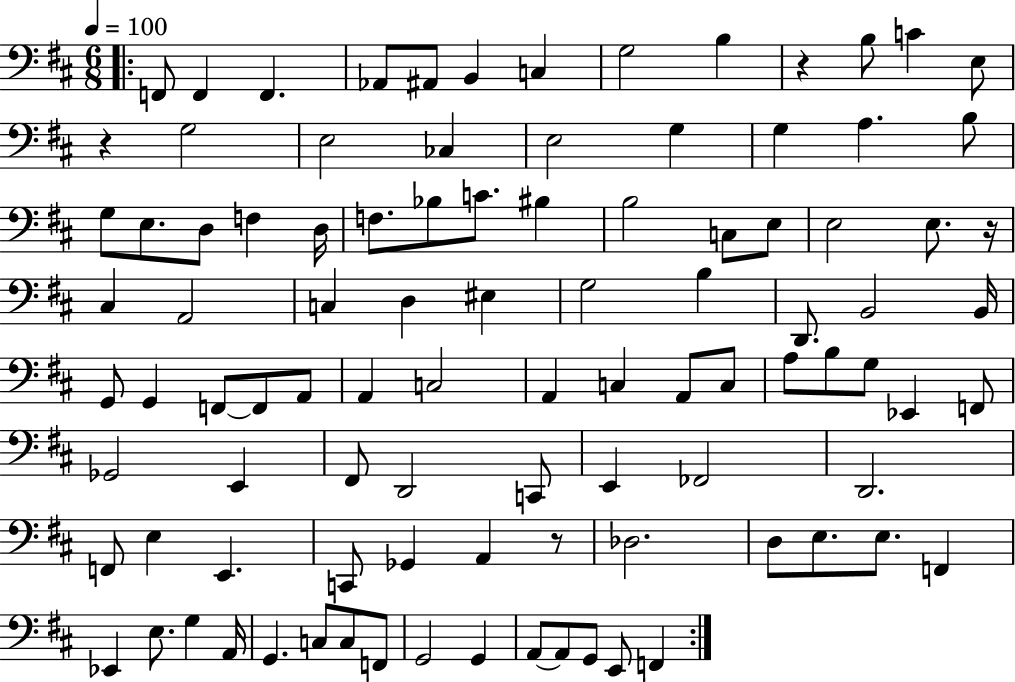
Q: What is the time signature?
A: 6/8